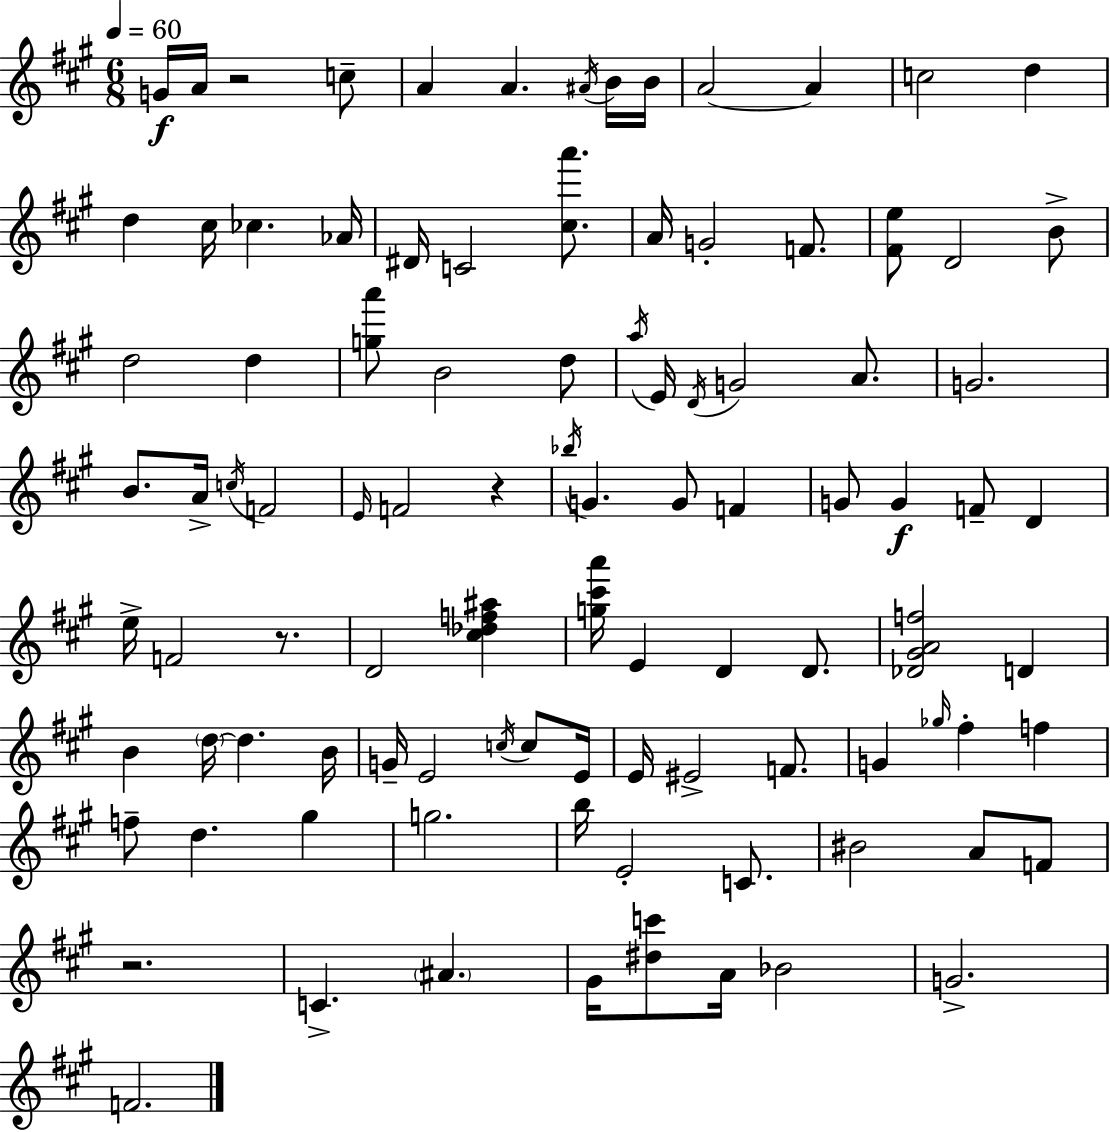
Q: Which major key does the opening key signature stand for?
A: A major